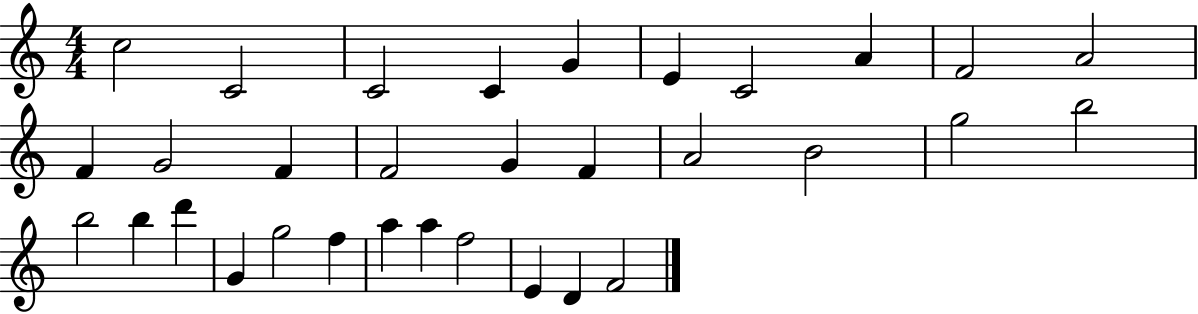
C5/h C4/h C4/h C4/q G4/q E4/q C4/h A4/q F4/h A4/h F4/q G4/h F4/q F4/h G4/q F4/q A4/h B4/h G5/h B5/h B5/h B5/q D6/q G4/q G5/h F5/q A5/q A5/q F5/h E4/q D4/q F4/h